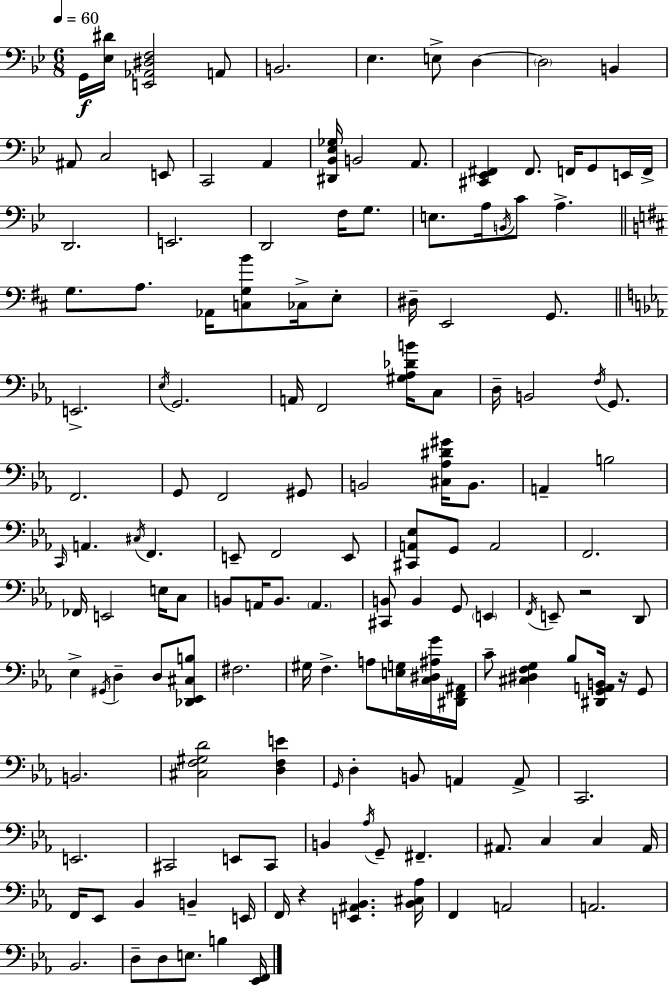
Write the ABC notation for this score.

X:1
T:
M:6/8
L:1/8
Q:1/4=60
K:Gm clef=bass
!f!G,,/2 [E,^D]/2 [=E,,_A,,^D,F,]4 =A,, | =B,,6 | E,3 !accent!=E, D,2- | D,4 =B,,2 |
^A,, C,4 =E,, | C,,4 A,,2 | [^D,,B,,E,_G,]/2 =B,,4 A,,3/2 | [^C,,E,,^F,,]2 ^F,,3/2 =F,,/2 G,, =E,,/2 !accent!=F,,/2 |
D,,6 | =E,,6 | D,,4 F,/2 G,3/2 | =E,3/2 A,/2 {/=B,,/2} C !accent!A,3 ||
K:Bm clef=bass
G,3/2 A,3/2 _A,,/2 [=C,G,B] !accent!_C,/2 .E, | !tenuto!^D,/2 E,,4 G,,3/2 ||
K:Eb clef=bass
!accent!=E,,6 | {/E,/2} G,,6 | =A,,/2 F,,4 [^G,_A,_D=B]/2 C, | !tenuto!D,/2 =B,,4 {/F,/2} G,,3/2 |
F,,6 | G,, F,,4 ^G,, | =B,,4 [^C,A,^D^G]/2 =B,,3/2 | !tenuto!=A,,2 =B,4 |
{C,,/2} =A,,3 {/^C,/2} F,,3 | !tenuto!=E,, F,,4 =E,, | [^C,,=A,,E,] G,, =A,,4 | F,,6 |
_F,,/2 =E,,4 =E,/2 C, | =B,, =A,,/2 =B,,3/2 =A,,3 | [^C,,=B,,] =B,,2 G,, =E,,2 | {/F,,/2} !tenuto!=E,, z4 D,, |
!accent!E,2 {/^G,,/2} !tenuto!D,2 D, [_D,,E,,^C,=B,] | ^F,6 | ^G,/2 !accent!F,3 =A, [=E,=G,]/2 [C,^D,^A,=G]/2 [^D,,F,,^A,,]/2 | !tenuto!C [^C,^D,F,G,]2 B, [^D,,G,,=A,,=B,,]/2 z/2 G,, |
=B,,6 | [^C,F,^G,D]4 [D,F,=E]2 | {G,,/2} .D,2 =B,, =A,,2 !accent!=A,, | C,,6 |
=E,,6 | ^C,,4 =E,, ^C,, | =B,,2 {/A,/2} !tenuto!G,, !tenuto!^F,,3 | ^A,,3/2 C,2 C,2 ^A,,/2 |
F,,/2 E,, B,,2 !tenuto!=B,,2 =E,,/2 | F,,/2 z2 [=E,,^A,,B,,]3 [B,,^C,_A,]/2 | F,,2 =A,,4 | =A,,6 |
B,,6 | !tenuto!D, D, =E,3/2 =B,2 [_E,,F,,]/2 |]